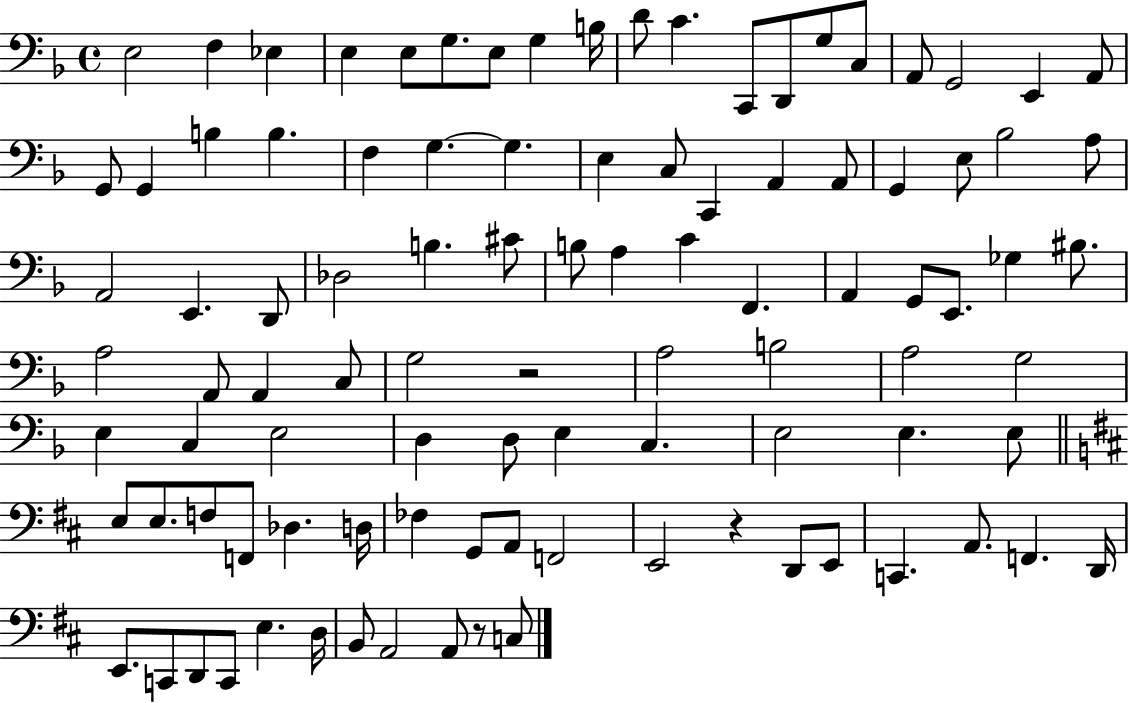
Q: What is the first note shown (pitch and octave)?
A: E3